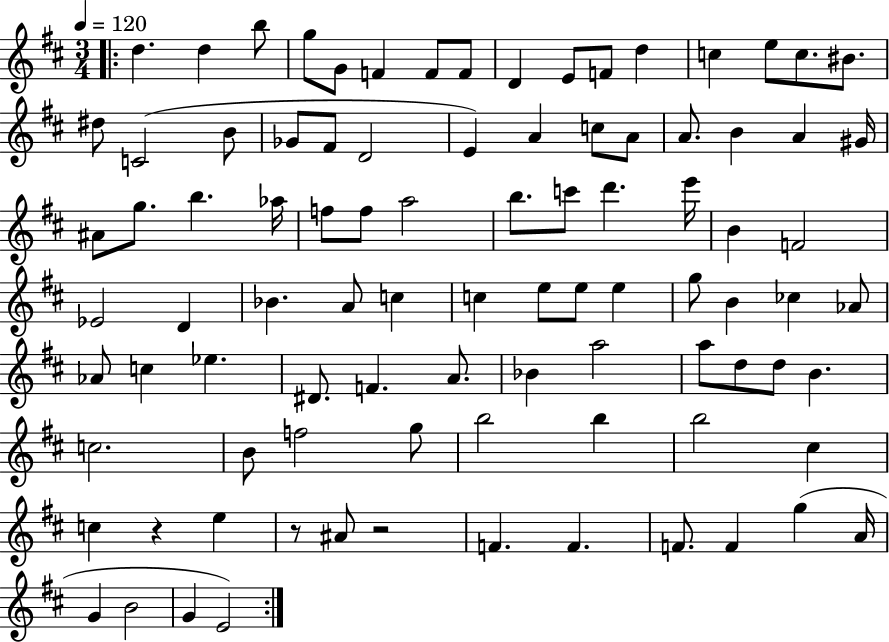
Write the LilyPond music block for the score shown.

{
  \clef treble
  \numericTimeSignature
  \time 3/4
  \key d \major
  \tempo 4 = 120
  \repeat volta 2 { \bar ".|:" d''4. d''4 b''8 | g''8 g'8 f'4 f'8 f'8 | d'4 e'8 f'8 d''4 | c''4 e''8 c''8. bis'8. | \break dis''8 c'2( b'8 | ges'8 fis'8 d'2 | e'4) a'4 c''8 a'8 | a'8. b'4 a'4 gis'16 | \break ais'8 g''8. b''4. aes''16 | f''8 f''8 a''2 | b''8. c'''8 d'''4. e'''16 | b'4 f'2 | \break ees'2 d'4 | bes'4. a'8 c''4 | c''4 e''8 e''8 e''4 | g''8 b'4 ces''4 aes'8 | \break aes'8 c''4 ees''4. | dis'8. f'4. a'8. | bes'4 a''2 | a''8 d''8 d''8 b'4. | \break c''2. | b'8 f''2 g''8 | b''2 b''4 | b''2 cis''4 | \break c''4 r4 e''4 | r8 ais'8 r2 | f'4. f'4. | f'8. f'4 g''4( a'16 | \break g'4 b'2 | g'4 e'2) | }
}